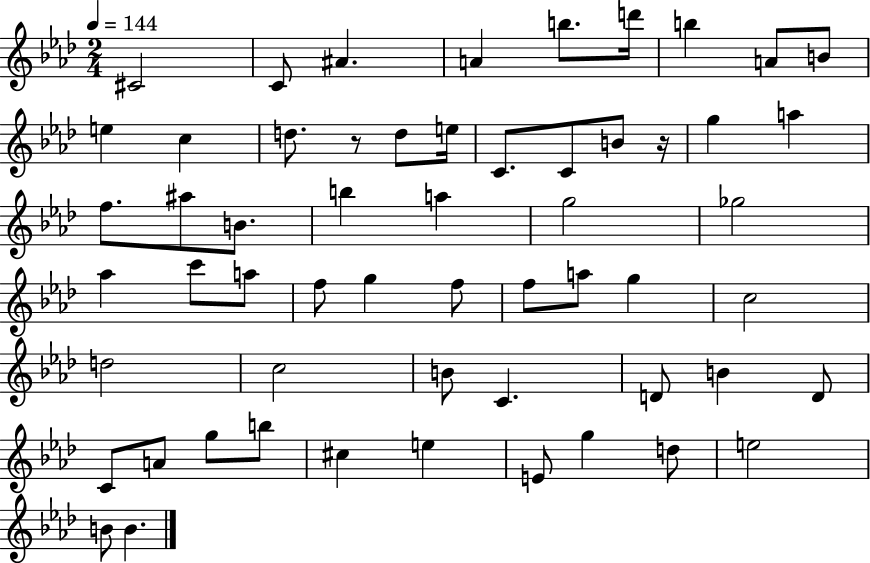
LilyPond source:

{
  \clef treble
  \numericTimeSignature
  \time 2/4
  \key aes \major
  \tempo 4 = 144
  cis'2 | c'8 ais'4. | a'4 b''8. d'''16 | b''4 a'8 b'8 | \break e''4 c''4 | d''8. r8 d''8 e''16 | c'8. c'8 b'8 r16 | g''4 a''4 | \break f''8. ais''8 b'8. | b''4 a''4 | g''2 | ges''2 | \break aes''4 c'''8 a''8 | f''8 g''4 f''8 | f''8 a''8 g''4 | c''2 | \break d''2 | c''2 | b'8 c'4. | d'8 b'4 d'8 | \break c'8 a'8 g''8 b''8 | cis''4 e''4 | e'8 g''4 d''8 | e''2 | \break b'8 b'4. | \bar "|."
}